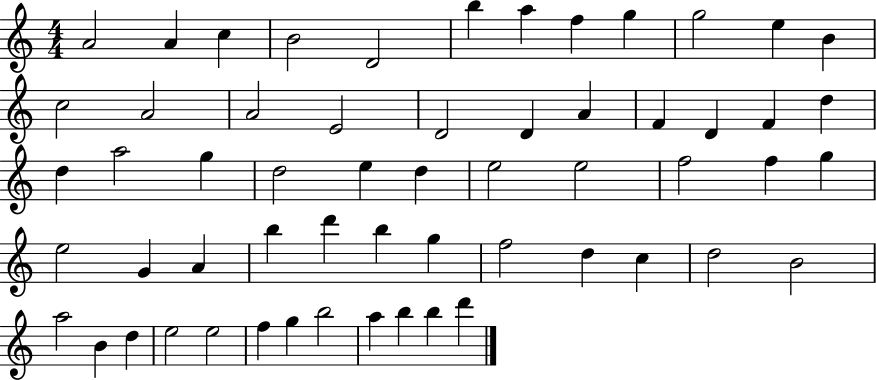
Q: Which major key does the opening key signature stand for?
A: C major